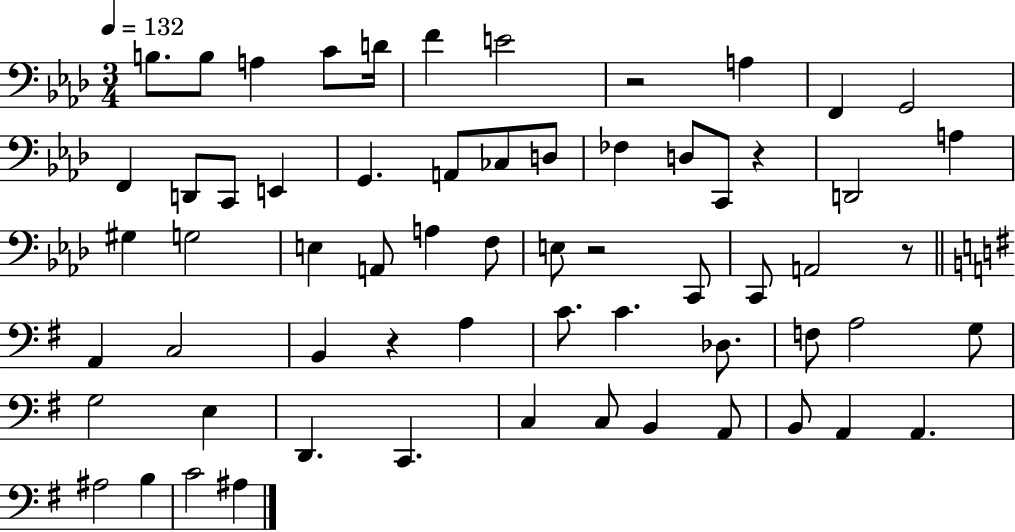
B3/e. B3/e A3/q C4/e D4/s F4/q E4/h R/h A3/q F2/q G2/h F2/q D2/e C2/e E2/q G2/q. A2/e Cb3/e D3/e Fb3/q D3/e C2/e R/q D2/h A3/q G#3/q G3/h E3/q A2/e A3/q F3/e E3/e R/h C2/e C2/e A2/h R/e A2/q C3/h B2/q R/q A3/q C4/e. C4/q. Db3/e. F3/e A3/h G3/e G3/h E3/q D2/q. C2/q. C3/q C3/e B2/q A2/e B2/e A2/q A2/q. A#3/h B3/q C4/h A#3/q